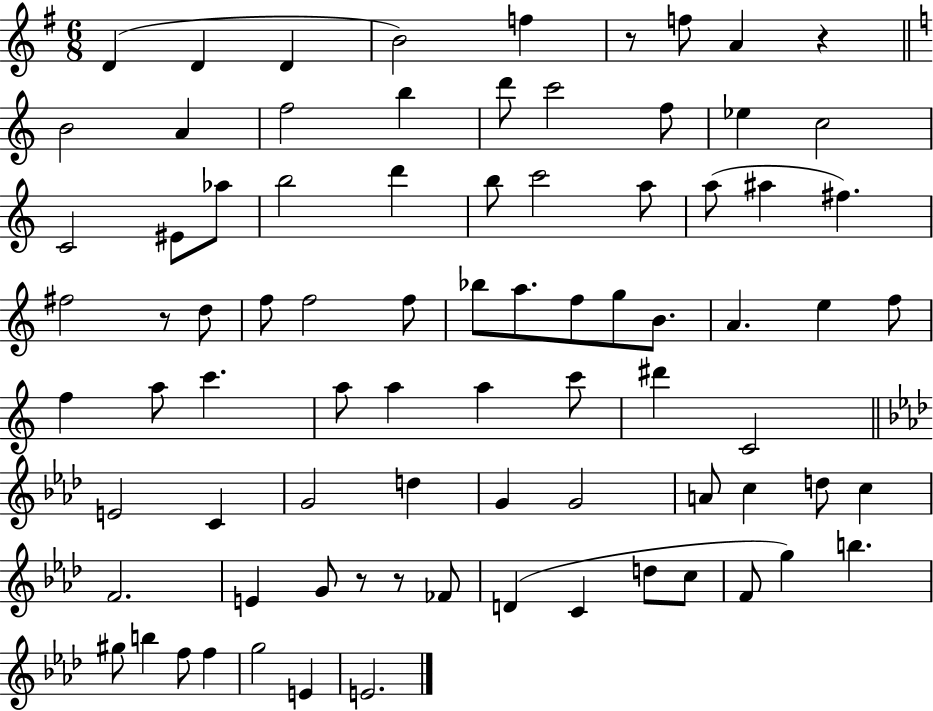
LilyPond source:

{
  \clef treble
  \numericTimeSignature
  \time 6/8
  \key g \major
  d'4( d'4 d'4 | b'2) f''4 | r8 f''8 a'4 r4 | \bar "||" \break \key c \major b'2 a'4 | f''2 b''4 | d'''8 c'''2 f''8 | ees''4 c''2 | \break c'2 eis'8 aes''8 | b''2 d'''4 | b''8 c'''2 a''8 | a''8( ais''4 fis''4.) | \break fis''2 r8 d''8 | f''8 f''2 f''8 | bes''8 a''8. f''8 g''8 b'8. | a'4. e''4 f''8 | \break f''4 a''8 c'''4. | a''8 a''4 a''4 c'''8 | dis'''4 c'2 | \bar "||" \break \key f \minor e'2 c'4 | g'2 d''4 | g'4 g'2 | a'8 c''4 d''8 c''4 | \break f'2. | e'4 g'8 r8 r8 fes'8 | d'4( c'4 d''8 c''8 | f'8 g''4) b''4. | \break gis''8 b''4 f''8 f''4 | g''2 e'4 | e'2. | \bar "|."
}